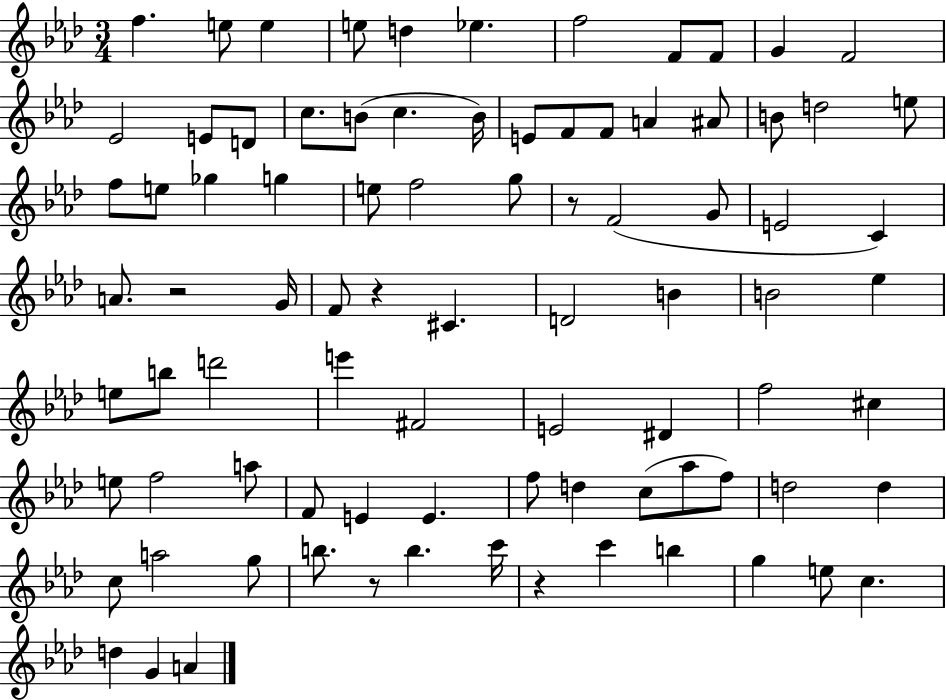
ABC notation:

X:1
T:
M:3/4
L:1/8
K:Ab
f3 =e =e2 | =e =d2 _e3 | f4 F F | G2 F4 |
E4 =E =D | c3/2 (=B c3 =B/2) | =E F F =A2 ^A | =B =d4 =e |
f =e _g2 =g2 | =e f4 g | z (F4 G | =E4 C2) |
=A3/2 z4 G/2 | F z2 ^C3 | =D4 =B2 | =B4 e2 |
=e =b =d'4 | =e'2 ^F4 | =E4 ^D2 | f4 ^c2 |
=e f4 =a | F =E2 =E3 | f =d2 (c a f) | =d4 =d2 |
c =a4 g | =b3/2 z =b3 c'/2 | z2 c'2 =b2 | g2 =e c3 |
=d2 G2 =A2 |]